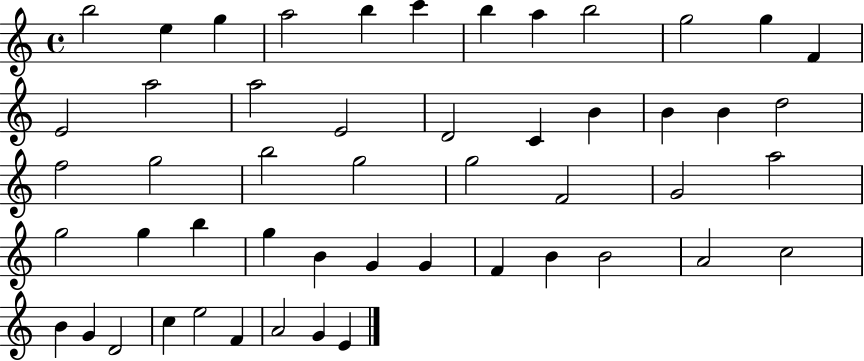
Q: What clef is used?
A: treble